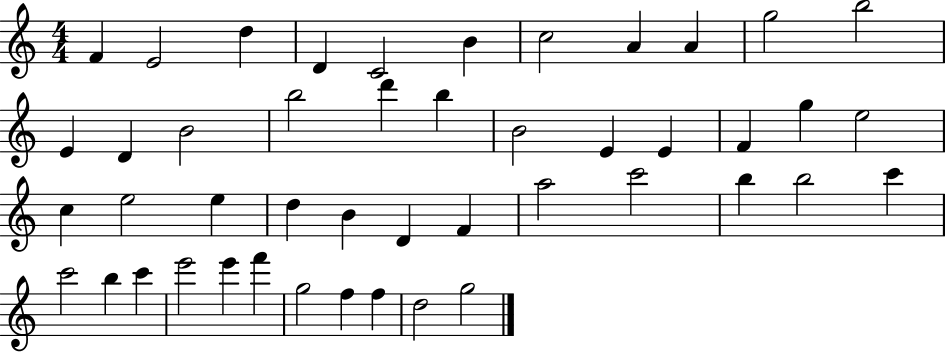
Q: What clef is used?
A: treble